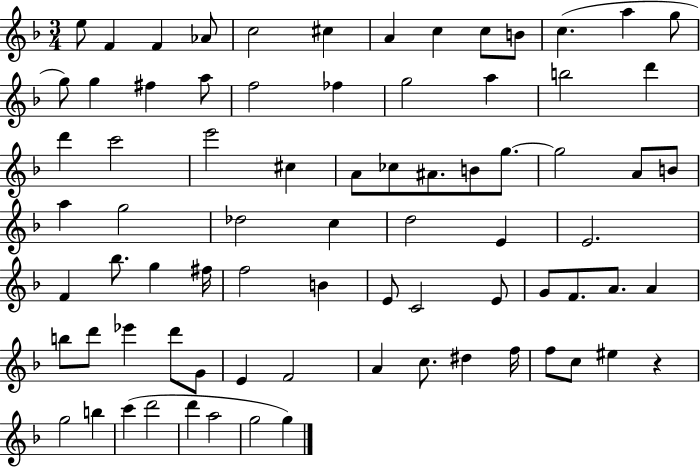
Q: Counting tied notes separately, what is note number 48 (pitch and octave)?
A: B4